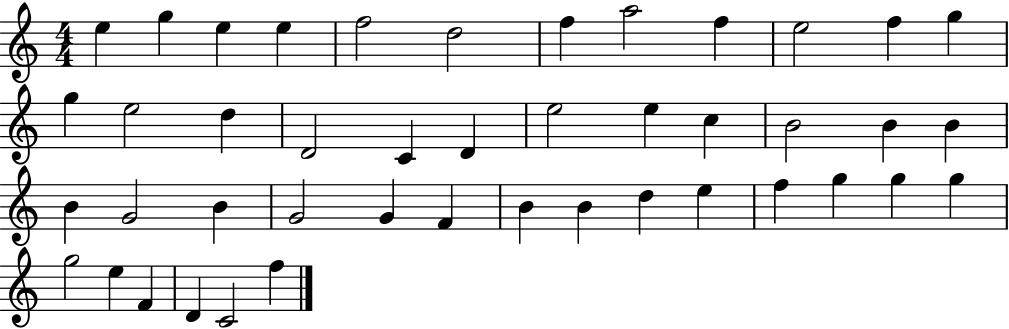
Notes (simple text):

E5/q G5/q E5/q E5/q F5/h D5/h F5/q A5/h F5/q E5/h F5/q G5/q G5/q E5/h D5/q D4/h C4/q D4/q E5/h E5/q C5/q B4/h B4/q B4/q B4/q G4/h B4/q G4/h G4/q F4/q B4/q B4/q D5/q E5/q F5/q G5/q G5/q G5/q G5/h E5/q F4/q D4/q C4/h F5/q